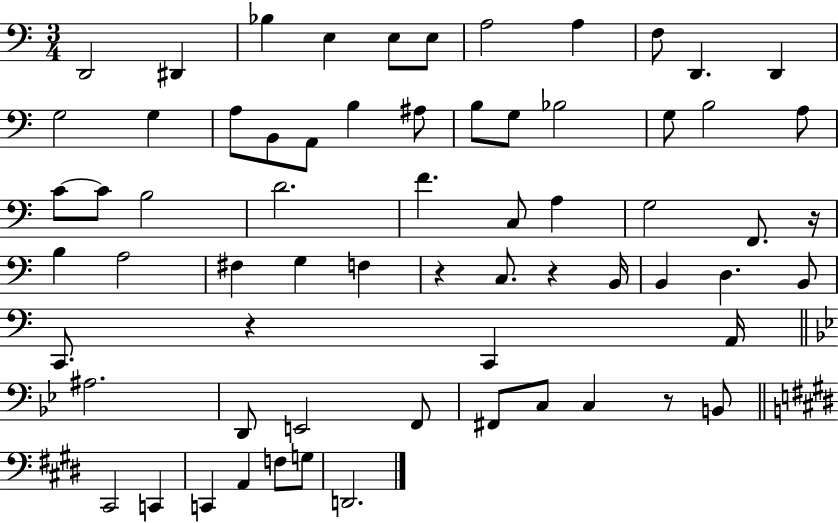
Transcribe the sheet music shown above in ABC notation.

X:1
T:
M:3/4
L:1/8
K:C clef=bass
D,,4 ^D,,2 | _B,2 E,2 E, E, | A,4 A,2 | F, D,,3 D,,2 |
G,4 G,2 | A, B,, A,, B,2 ^A, | B, G, _B,4 | G, B,4 A, |
C- C B,4 | D6 | F3 C, A,2 | G,4 F,,3/2 z/2 |
B,2 A,4 | ^F,2 G,2 =F,2 | z2 C,3/2 z2 B,,/2 | B,,2 D,3 B,, |
C,,3/2 z2 C,,2 A,,/2 ||
K:Bb clef=bass
^A,6 | D,, =E,,4 F,, | ^F,, C, C,2 z =B,, ||
K:E clef=bass
C,,4 =C,,2 | =C,,2 A,,2 =F, =G, | =D,,6 |]